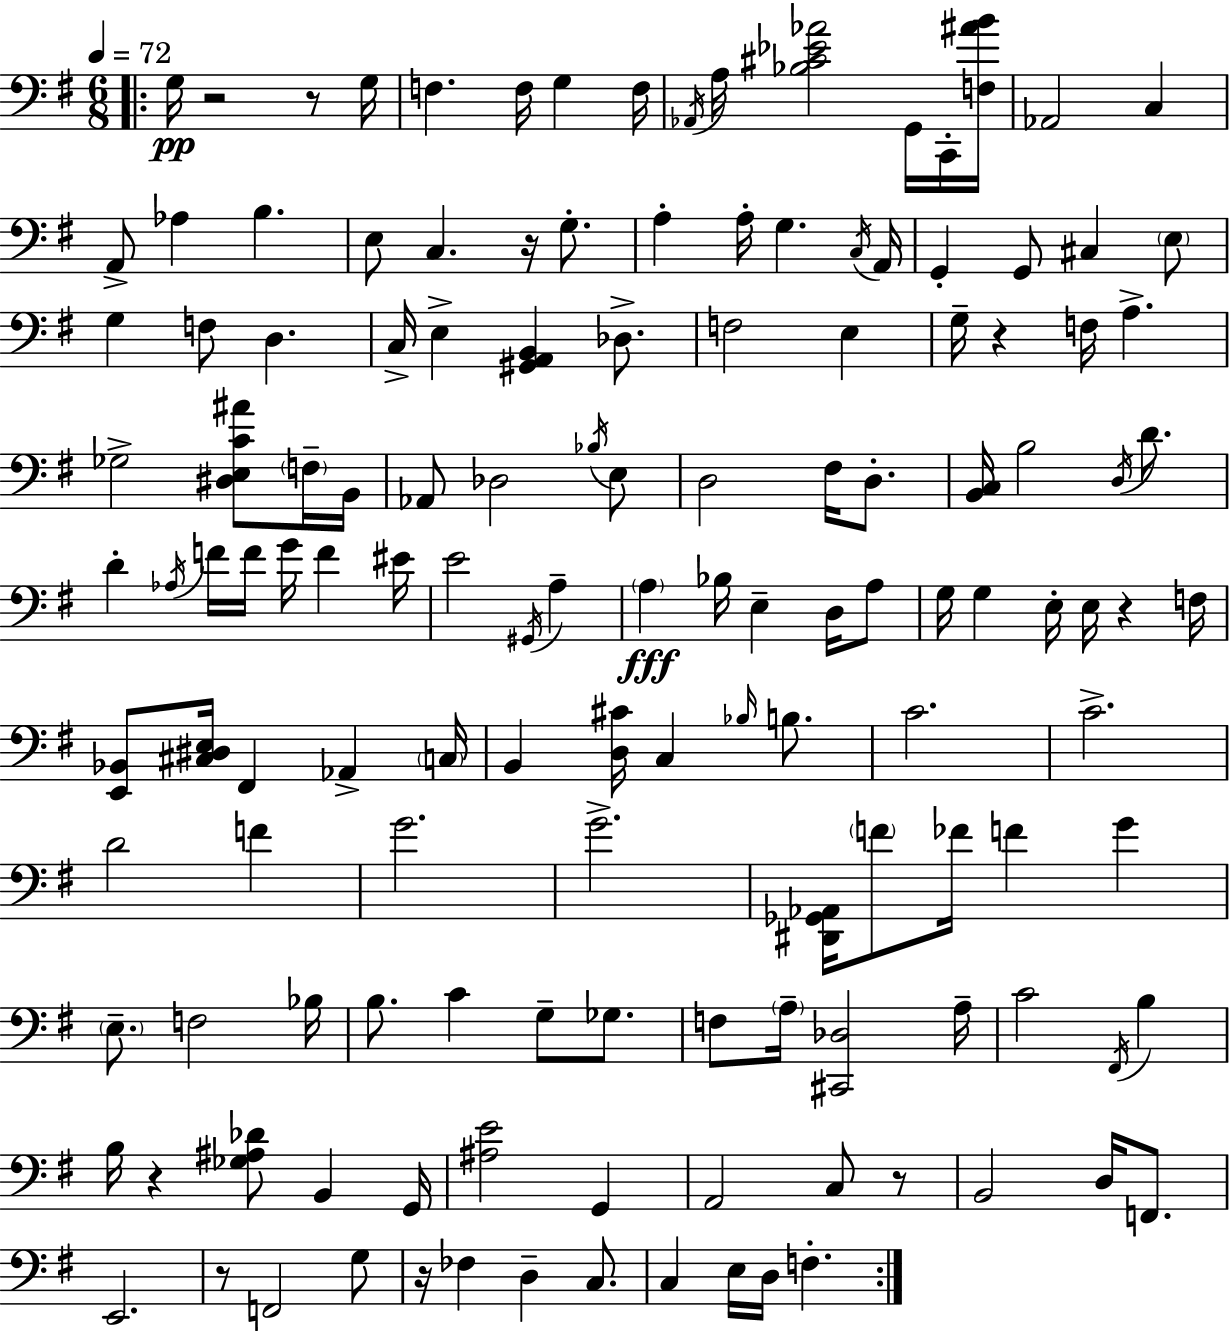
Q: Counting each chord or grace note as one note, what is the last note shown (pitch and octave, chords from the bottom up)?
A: F3